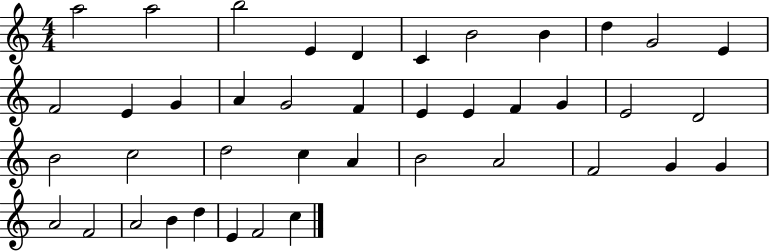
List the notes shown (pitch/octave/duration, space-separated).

A5/h A5/h B5/h E4/q D4/q C4/q B4/h B4/q D5/q G4/h E4/q F4/h E4/q G4/q A4/q G4/h F4/q E4/q E4/q F4/q G4/q E4/h D4/h B4/h C5/h D5/h C5/q A4/q B4/h A4/h F4/h G4/q G4/q A4/h F4/h A4/h B4/q D5/q E4/q F4/h C5/q